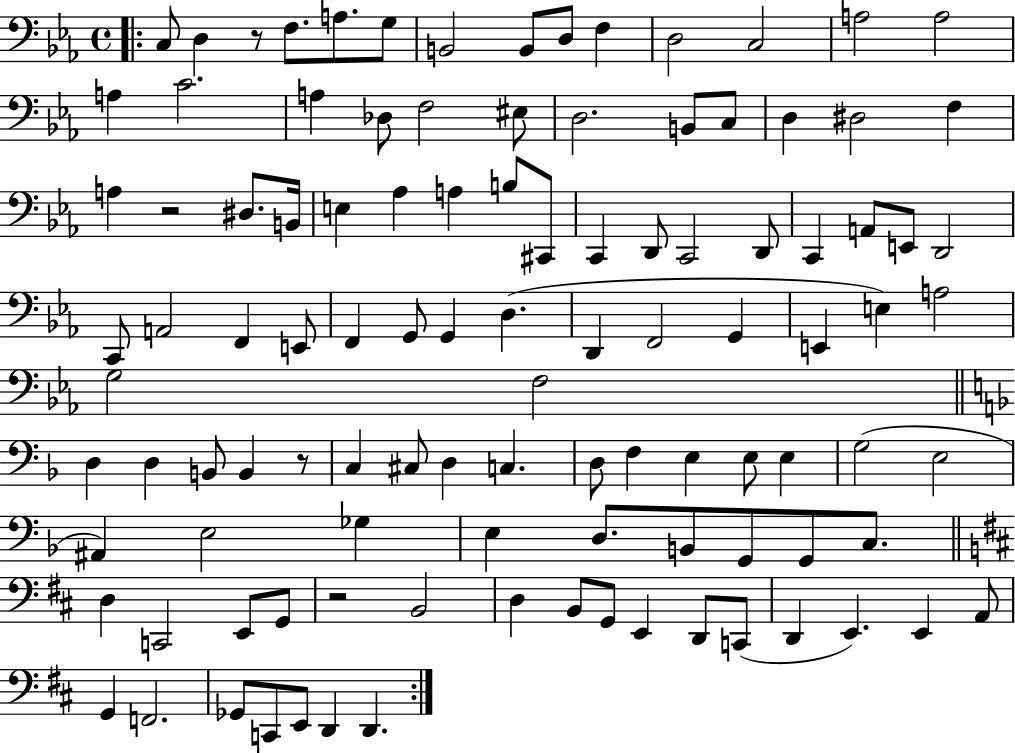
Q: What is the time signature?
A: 4/4